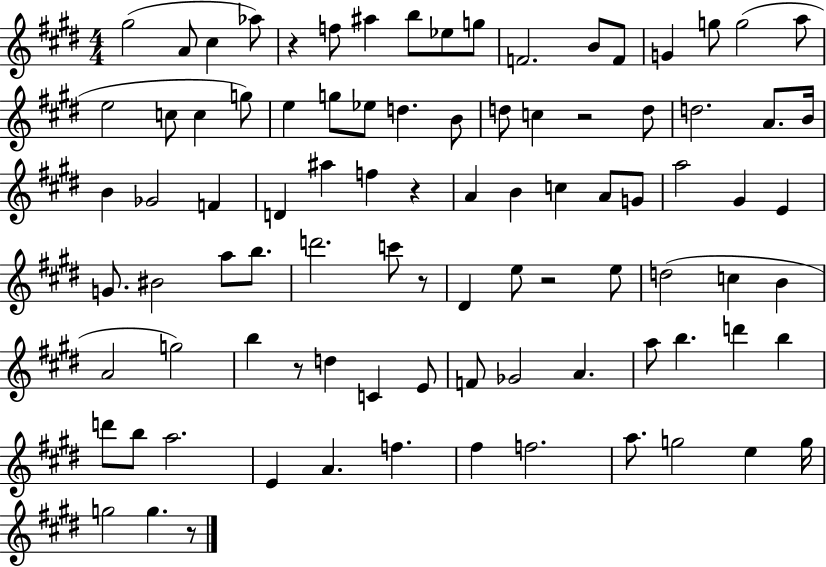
{
  \clef treble
  \numericTimeSignature
  \time 4/4
  \key e \major
  gis''2( a'8 cis''4 aes''8) | r4 f''8 ais''4 b''8 ees''8 g''8 | f'2. b'8 f'8 | g'4 g''8 g''2( a''8 | \break e''2 c''8 c''4 g''8) | e''4 g''8 ees''8 d''4. b'8 | d''8 c''4 r2 d''8 | d''2. a'8. b'16 | \break b'4 ges'2 f'4 | d'4 ais''4 f''4 r4 | a'4 b'4 c''4 a'8 g'8 | a''2 gis'4 e'4 | \break g'8. bis'2 a''8 b''8. | d'''2. c'''8 r8 | dis'4 e''8 r2 e''8 | d''2( c''4 b'4 | \break a'2 g''2) | b''4 r8 d''4 c'4 e'8 | f'8 ges'2 a'4. | a''8 b''4. d'''4 b''4 | \break d'''8 b''8 a''2. | e'4 a'4. f''4. | fis''4 f''2. | a''8. g''2 e''4 g''16 | \break g''2 g''4. r8 | \bar "|."
}